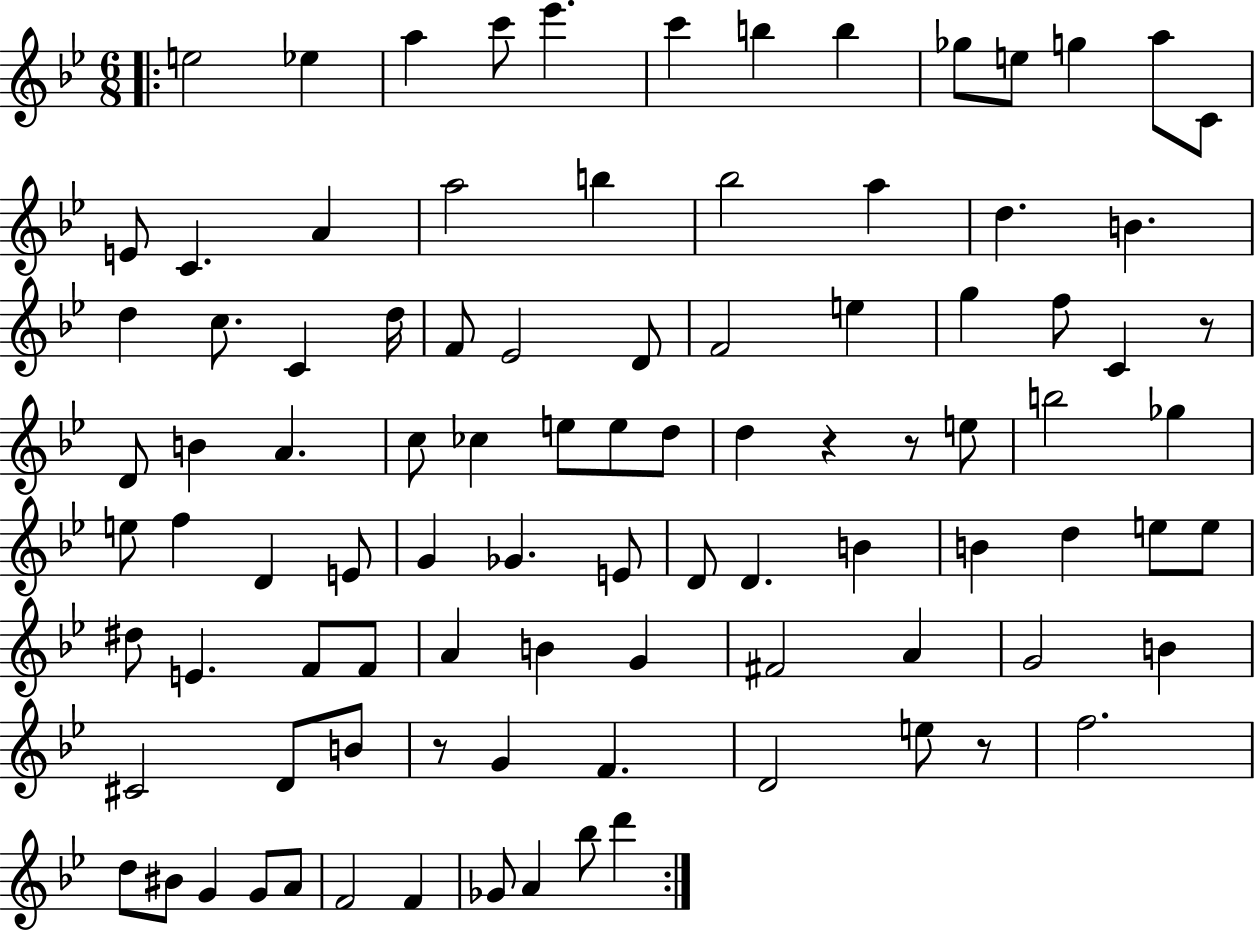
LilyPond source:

{
  \clef treble
  \numericTimeSignature
  \time 6/8
  \key bes \major
  \repeat volta 2 { \bar ".|:" e''2 ees''4 | a''4 c'''8 ees'''4. | c'''4 b''4 b''4 | ges''8 e''8 g''4 a''8 c'8 | \break e'8 c'4. a'4 | a''2 b''4 | bes''2 a''4 | d''4. b'4. | \break d''4 c''8. c'4 d''16 | f'8 ees'2 d'8 | f'2 e''4 | g''4 f''8 c'4 r8 | \break d'8 b'4 a'4. | c''8 ces''4 e''8 e''8 d''8 | d''4 r4 r8 e''8 | b''2 ges''4 | \break e''8 f''4 d'4 e'8 | g'4 ges'4. e'8 | d'8 d'4. b'4 | b'4 d''4 e''8 e''8 | \break dis''8 e'4. f'8 f'8 | a'4 b'4 g'4 | fis'2 a'4 | g'2 b'4 | \break cis'2 d'8 b'8 | r8 g'4 f'4. | d'2 e''8 r8 | f''2. | \break d''8 bis'8 g'4 g'8 a'8 | f'2 f'4 | ges'8 a'4 bes''8 d'''4 | }
}